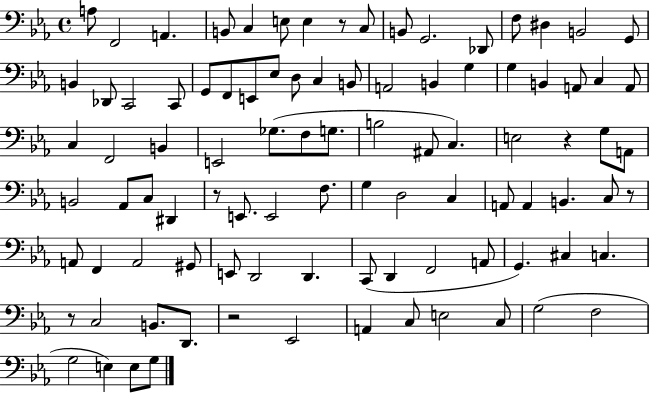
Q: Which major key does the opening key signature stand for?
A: Eb major